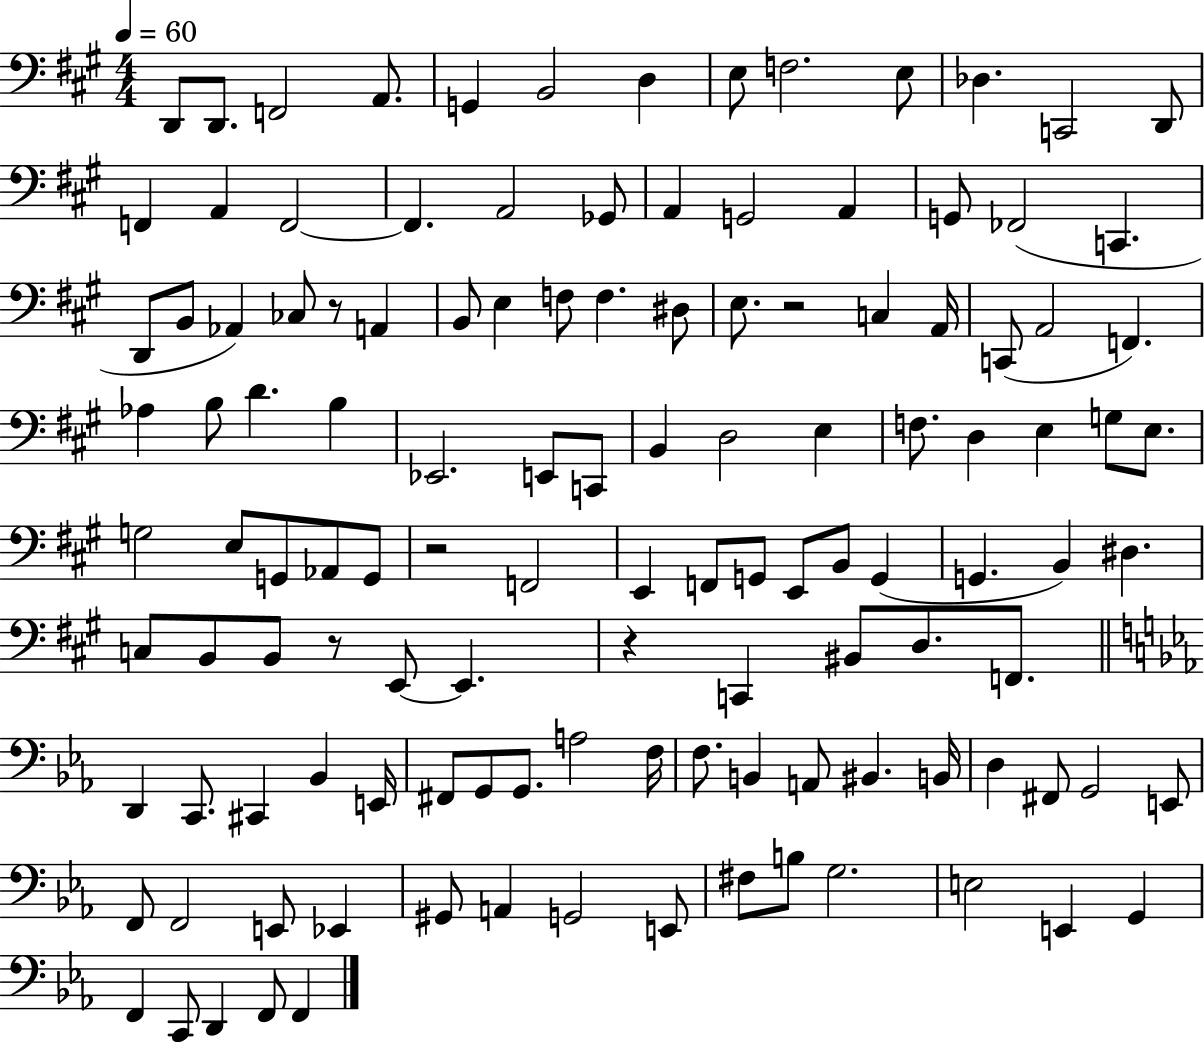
X:1
T:
M:4/4
L:1/8
Q:1/4=60
K:A clef=bass
D,, D,,3/2 =F,,4 A,,3/2 | =G,,2 B,,4 D,2 | E, =F,6 E, | _D,3 =C,,4 =D,, |
=F,,2 A,,2 =F,,4- | =F,,3 A,,4 _G,, | A,,2 =G,,4 A,,2 | =G,, (_F,,4 =C,,3 |
D,, B,, _A,,2) _C, z =A,,2 | B,, E,2 =F, =F,3 ^D, | E,3/2 z4 =C,2 A,,/2 | (=C,, A,,4 =F,,3) |
_A,2 B, D3 B,2 | _E,,6 =E,, =C,, | B,,2 D,4 E,2 | =F,3/2 D,2 E,2 =G, E,3/2 |
=G,4 E, =G,, _A,, =G,, | z4 =F,,4 | E,,2 =F,, =G,, E,, B,, (=G,,2 | =G,,3 B,,2) ^D,3 |
=C, B,, B,, z E,,- E,,3 | z2 =C,,2 ^B,, D,3/2 =F,,3/2 ||
K:Eb clef=bass
D,,2 C,,3/2 ^C,,2 B,,2 =E,,/2 | ^F,, G,, G,,3/2 =A,4 =F,/2 | F,3/2 =B,,2 =A,, ^B,,3 =B,,/2 | D,2 ^F,, G,,4 =E,, |
F,, F,,4 =E,, _E,,2 | ^G,, =A,,2 =G,,4 =E,, | ^F, =B, G,6 | =E,4 =E,,2 G,,2 |
F,,2 C,, D,,2 F,, F,,2 |]